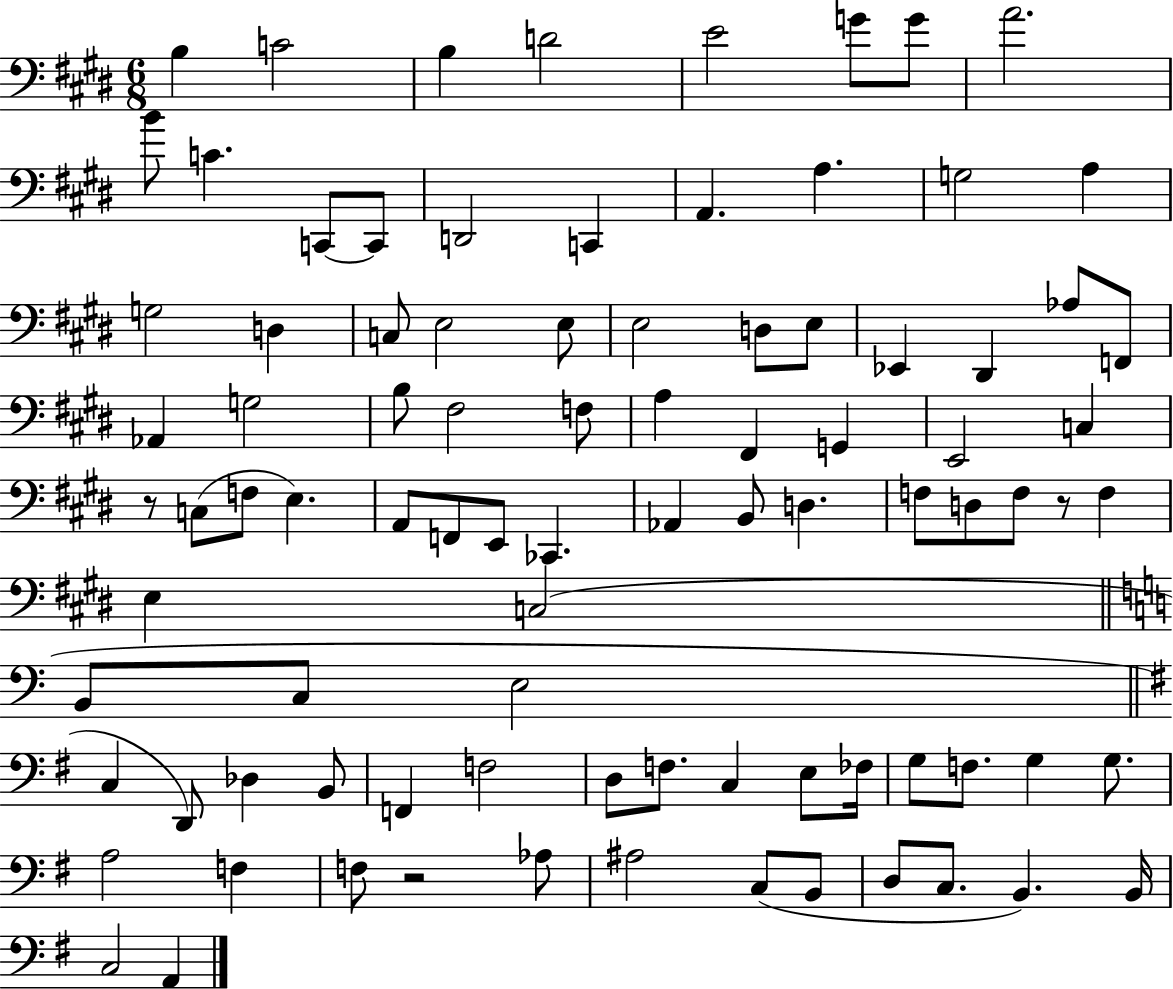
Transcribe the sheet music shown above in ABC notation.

X:1
T:
M:6/8
L:1/8
K:E clef=bass
B,2 =C4 | B,2 =D4 | E4 =G =G | A6 |
B =C3 =C,,- =C,, | =D,,4 =C,,2 | A,,3 A,3 | =G,4 A,2 |
=G,4 =D,2 | =C, E,4 E, | E,4 =D, E, | _E,,2 D,,2 _A, =F,, |
_A,,2 =G,4 | B, F,4 =F, | A,2 F,,2 =G,,2 | E,,4 =C,2 |
z (=C, =F, E,3) | A,, =F,, E,, _C,,3 | _A,,2 B,, =D,3 | =F, =D, =F, z =F,2 |
E,2 (=C,4 ||
K:Am clef=bass
B,, C, E,4 ||
K:Em clef=bass
C,2 D,,) _D,2 B,, | =F,,2 =F,4 | D, =F,3/2 C,2 E, _F,/2 | G, =F,3/2 G,2 G,3/2 |
A,4 =F,2 | =F, z4 _A, | ^A,4 (C, B,, | D, C,3/2 B,,3) B,,/2 |
C,4 A,,2 |]